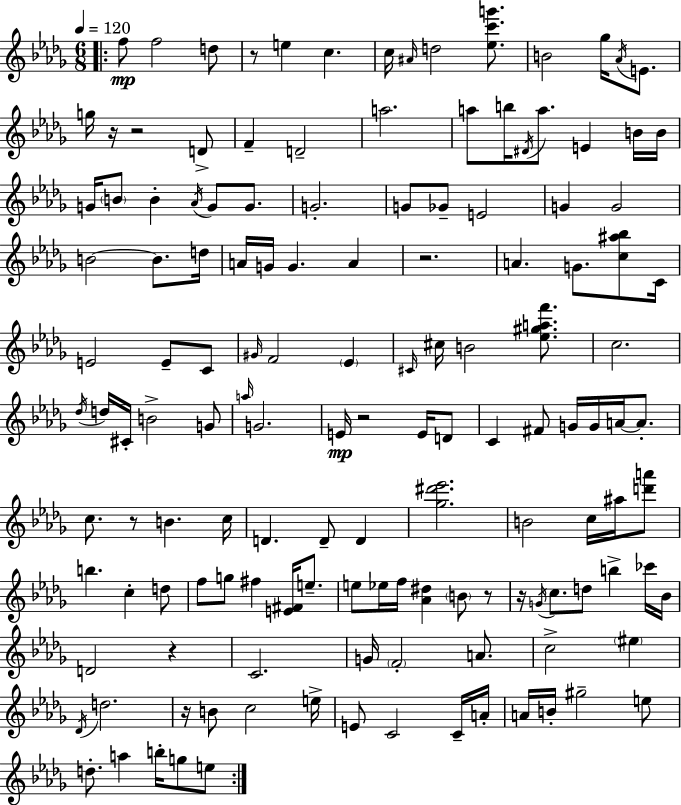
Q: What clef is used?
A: treble